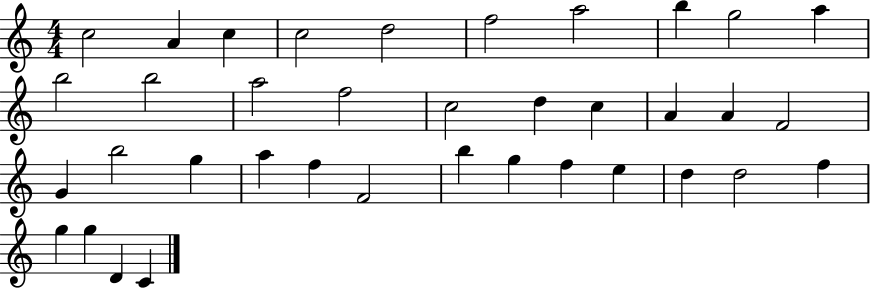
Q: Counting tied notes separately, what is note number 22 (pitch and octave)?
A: B5